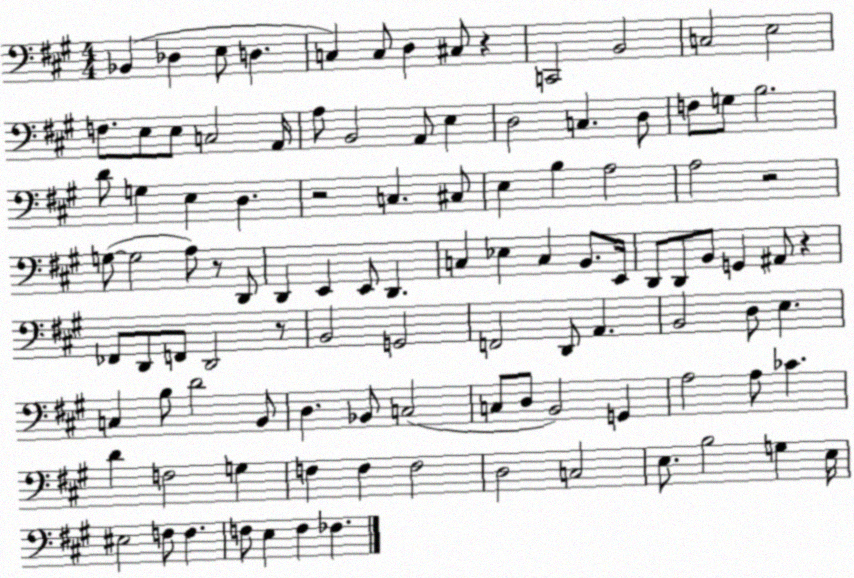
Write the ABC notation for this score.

X:1
T:
M:4/4
L:1/8
K:A clef=bass
(_B,,2 _D,2 E, =D,3 | =C,2) =C, D,2 ^C, z2 | =C,,4 B,,4 | =C,4 E,4 |
=F,3/2 E, E, =C,4 A,,/2 | A, B,,4 A,, E,2 | D,4 =C,3 D, | =F, =G, B,6 |
D =G,2 E,2 D,3 | z4 =C,3 ^C, | E,2 B,2 A,4 | A,4 z4 |
(=G,- =G,4 A,) z D,, | D,,2 E,,2 E,, D,,3 | =C,2 _E,2 =C,2 B,,3/2 =E,,/2 | D,, D,, B,, =G,,2 ^A,, z2 |
_F,, D,, =F,, D,,4 z | B,,4 =G,,4 | =F,,4 D,, A,,3 | B,,4 D, E,3 |
=C,2 B, D4 B,, | D,3 _B,, (=C,4 | =C, D, B,,4) =G,,2 | A,4 A, _C3 |
D2 =F,4 =G,2 | =F,2 =F,2 =F,4 | D,4 =C,4 | E,3/2 B,4 =G,2 E,/2 |
^E,4 =F, =F,3 | =F, E,2 =F,2 _F,3 |]